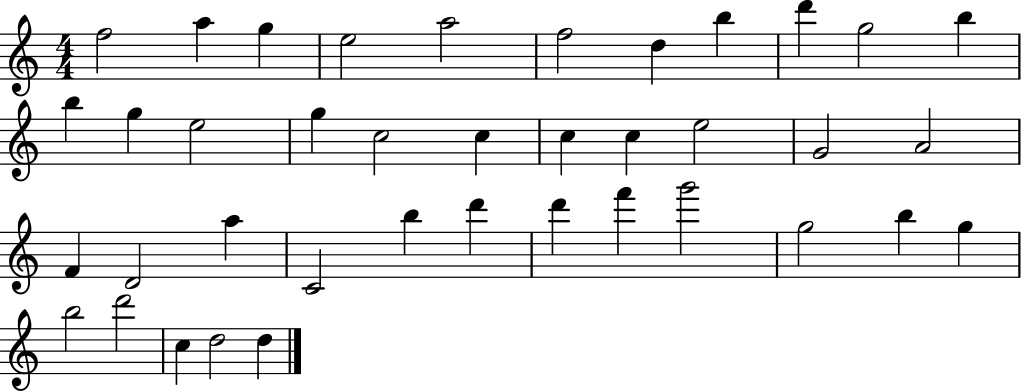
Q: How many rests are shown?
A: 0